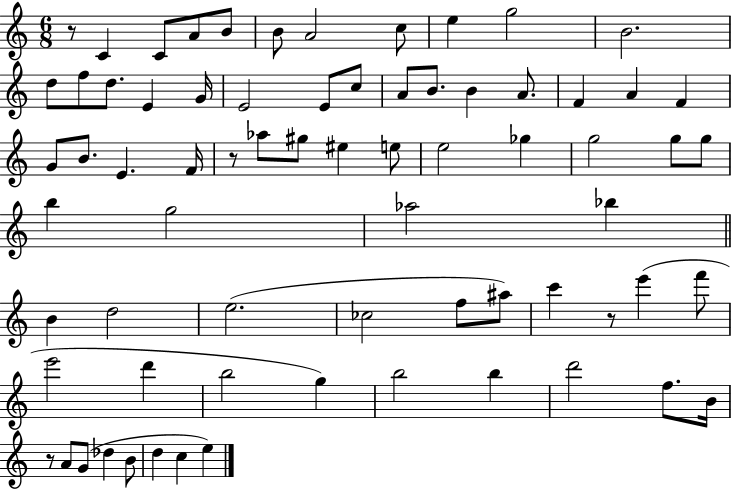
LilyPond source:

{
  \clef treble
  \numericTimeSignature
  \time 6/8
  \key c \major
  r8 c'4 c'8 a'8 b'8 | b'8 a'2 c''8 | e''4 g''2 | b'2. | \break d''8 f''8 d''8. e'4 g'16 | e'2 e'8 c''8 | a'8 b'8. b'4 a'8. | f'4 a'4 f'4 | \break g'8 b'8. e'4. f'16 | r8 aes''8 gis''8 eis''4 e''8 | e''2 ges''4 | g''2 g''8 g''8 | \break b''4 g''2 | aes''2 bes''4 | \bar "||" \break \key c \major b'4 d''2 | e''2.( | ces''2 f''8 ais''8) | c'''4 r8 e'''4( f'''8 | \break e'''2 d'''4 | b''2 g''4) | b''2 b''4 | d'''2 f''8. b'16 | \break r8 a'8 g'8( des''4 b'8 | d''4 c''4 e''4) | \bar "|."
}